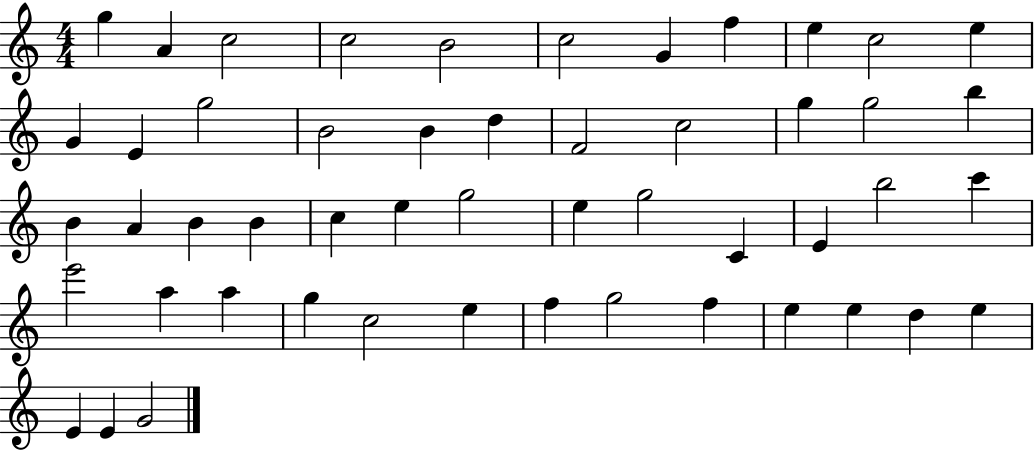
X:1
T:
M:4/4
L:1/8
K:C
g2 A2 c4 | c4 B4 | c4 G2 f2 | e2 c4 e2 |
G2 E2 g4 | B4 B2 d2 | F4 c4 | g2 g4 b2 |
B2 A2 B2 B2 | c2 e2 g4 | e2 g4 C2 | E2 b4 c'2 |
e'4 a2 a2 | g2 c4 e2 | f2 g4 f2 | e2 e2 d2 e2 |
E2 E2 G4 |]